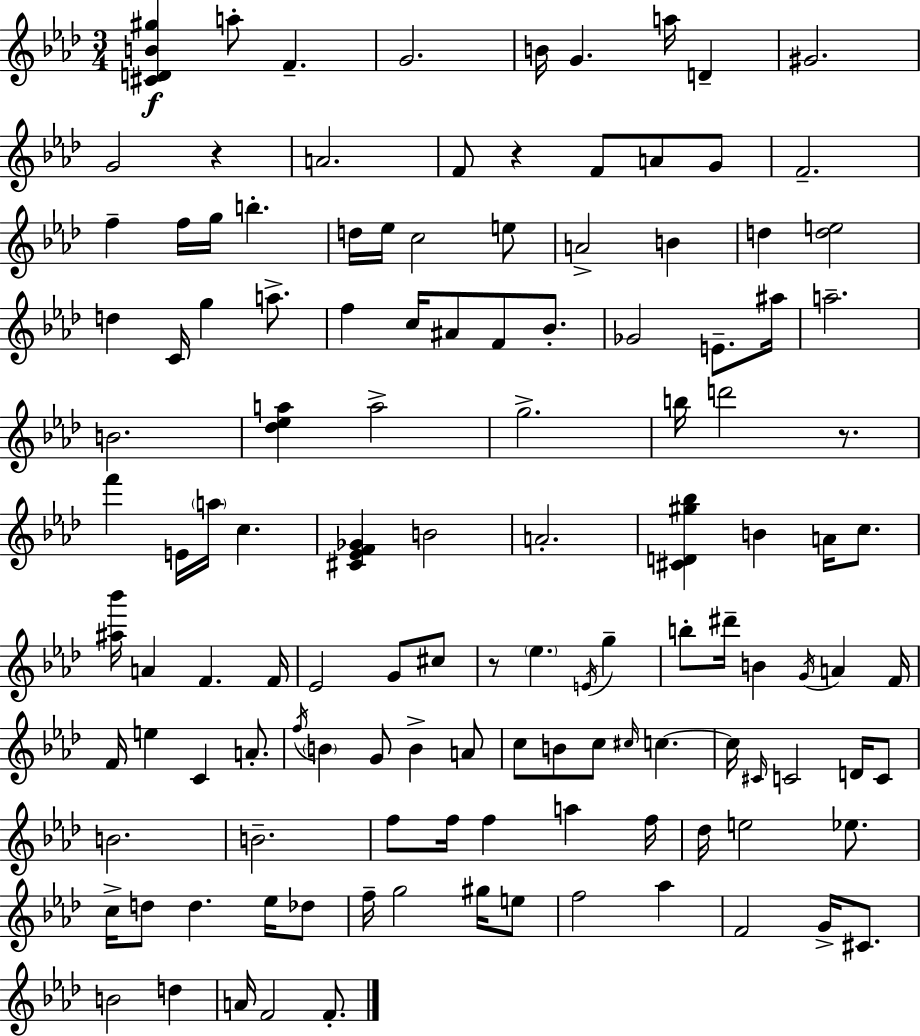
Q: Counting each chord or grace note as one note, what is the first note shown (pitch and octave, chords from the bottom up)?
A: [C#4,D4,B4,G#5]